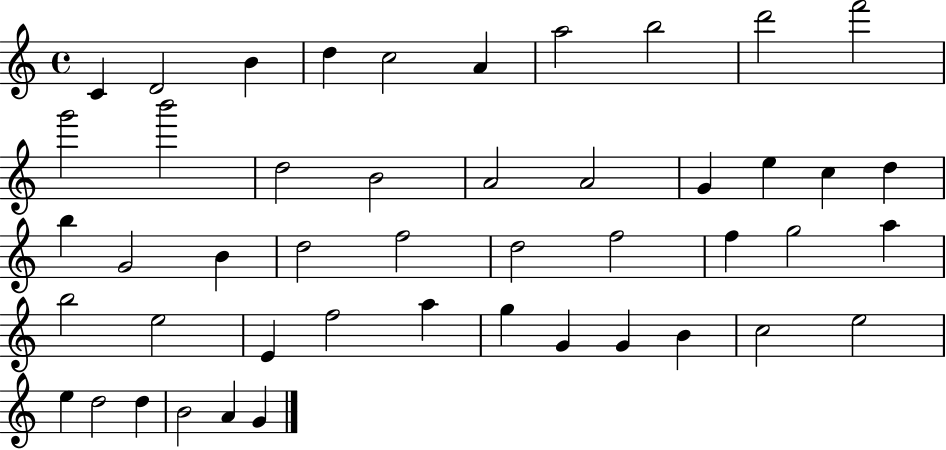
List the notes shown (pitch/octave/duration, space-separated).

C4/q D4/h B4/q D5/q C5/h A4/q A5/h B5/h D6/h F6/h G6/h B6/h D5/h B4/h A4/h A4/h G4/q E5/q C5/q D5/q B5/q G4/h B4/q D5/h F5/h D5/h F5/h F5/q G5/h A5/q B5/h E5/h E4/q F5/h A5/q G5/q G4/q G4/q B4/q C5/h E5/h E5/q D5/h D5/q B4/h A4/q G4/q